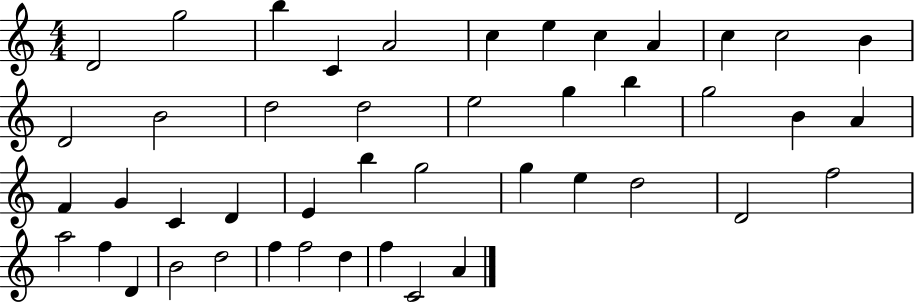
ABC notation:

X:1
T:
M:4/4
L:1/8
K:C
D4 g4 | b2 C2 A4 | c2 e2 c2 A2 | c2 c4 B2 |
D4 B4 | d4 d4 | e4 g2 b2 | g4 B2 A2 |
F2 G2 C2 D2 | E2 b2 g4 | g2 e2 d4 | D4 f4 |
a4 f2 D2 | B4 d4 | f2 f4 d2 | f2 C4 A2 |]